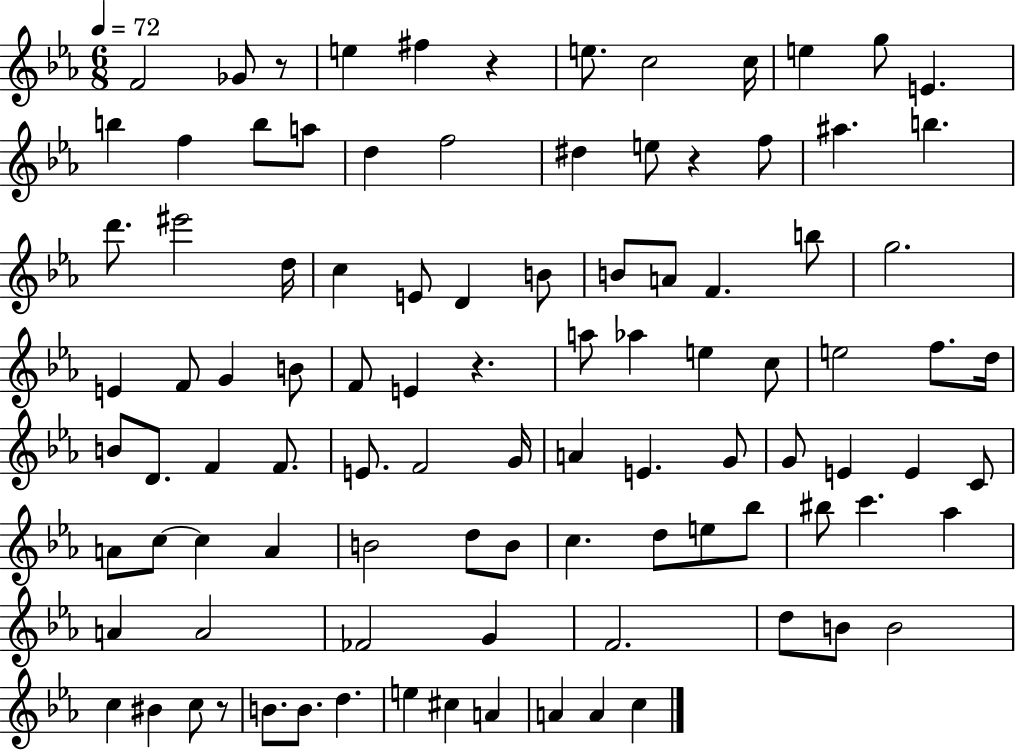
{
  \clef treble
  \numericTimeSignature
  \time 6/8
  \key ees \major
  \tempo 4 = 72
  f'2 ges'8 r8 | e''4 fis''4 r4 | e''8. c''2 c''16 | e''4 g''8 e'4. | \break b''4 f''4 b''8 a''8 | d''4 f''2 | dis''4 e''8 r4 f''8 | ais''4. b''4. | \break d'''8. eis'''2 d''16 | c''4 e'8 d'4 b'8 | b'8 a'8 f'4. b''8 | g''2. | \break e'4 f'8 g'4 b'8 | f'8 e'4 r4. | a''8 aes''4 e''4 c''8 | e''2 f''8. d''16 | \break b'8 d'8. f'4 f'8. | e'8. f'2 g'16 | a'4 e'4. g'8 | g'8 e'4 e'4 c'8 | \break a'8 c''8~ c''4 a'4 | b'2 d''8 b'8 | c''4. d''8 e''8 bes''8 | bis''8 c'''4. aes''4 | \break a'4 a'2 | fes'2 g'4 | f'2. | d''8 b'8 b'2 | \break c''4 bis'4 c''8 r8 | b'8. b'8. d''4. | e''4 cis''4 a'4 | a'4 a'4 c''4 | \break \bar "|."
}